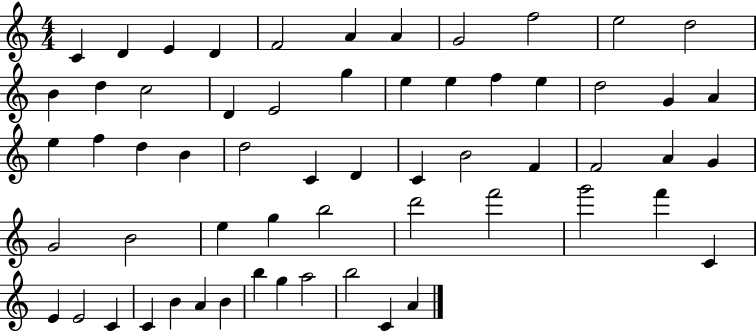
{
  \clef treble
  \numericTimeSignature
  \time 4/4
  \key c \major
  c'4 d'4 e'4 d'4 | f'2 a'4 a'4 | g'2 f''2 | e''2 d''2 | \break b'4 d''4 c''2 | d'4 e'2 g''4 | e''4 e''4 f''4 e''4 | d''2 g'4 a'4 | \break e''4 f''4 d''4 b'4 | d''2 c'4 d'4 | c'4 b'2 f'4 | f'2 a'4 g'4 | \break g'2 b'2 | e''4 g''4 b''2 | d'''2 f'''2 | g'''2 f'''4 c'4 | \break e'4 e'2 c'4 | c'4 b'4 a'4 b'4 | b''4 g''4 a''2 | b''2 c'4 a'4 | \break \bar "|."
}